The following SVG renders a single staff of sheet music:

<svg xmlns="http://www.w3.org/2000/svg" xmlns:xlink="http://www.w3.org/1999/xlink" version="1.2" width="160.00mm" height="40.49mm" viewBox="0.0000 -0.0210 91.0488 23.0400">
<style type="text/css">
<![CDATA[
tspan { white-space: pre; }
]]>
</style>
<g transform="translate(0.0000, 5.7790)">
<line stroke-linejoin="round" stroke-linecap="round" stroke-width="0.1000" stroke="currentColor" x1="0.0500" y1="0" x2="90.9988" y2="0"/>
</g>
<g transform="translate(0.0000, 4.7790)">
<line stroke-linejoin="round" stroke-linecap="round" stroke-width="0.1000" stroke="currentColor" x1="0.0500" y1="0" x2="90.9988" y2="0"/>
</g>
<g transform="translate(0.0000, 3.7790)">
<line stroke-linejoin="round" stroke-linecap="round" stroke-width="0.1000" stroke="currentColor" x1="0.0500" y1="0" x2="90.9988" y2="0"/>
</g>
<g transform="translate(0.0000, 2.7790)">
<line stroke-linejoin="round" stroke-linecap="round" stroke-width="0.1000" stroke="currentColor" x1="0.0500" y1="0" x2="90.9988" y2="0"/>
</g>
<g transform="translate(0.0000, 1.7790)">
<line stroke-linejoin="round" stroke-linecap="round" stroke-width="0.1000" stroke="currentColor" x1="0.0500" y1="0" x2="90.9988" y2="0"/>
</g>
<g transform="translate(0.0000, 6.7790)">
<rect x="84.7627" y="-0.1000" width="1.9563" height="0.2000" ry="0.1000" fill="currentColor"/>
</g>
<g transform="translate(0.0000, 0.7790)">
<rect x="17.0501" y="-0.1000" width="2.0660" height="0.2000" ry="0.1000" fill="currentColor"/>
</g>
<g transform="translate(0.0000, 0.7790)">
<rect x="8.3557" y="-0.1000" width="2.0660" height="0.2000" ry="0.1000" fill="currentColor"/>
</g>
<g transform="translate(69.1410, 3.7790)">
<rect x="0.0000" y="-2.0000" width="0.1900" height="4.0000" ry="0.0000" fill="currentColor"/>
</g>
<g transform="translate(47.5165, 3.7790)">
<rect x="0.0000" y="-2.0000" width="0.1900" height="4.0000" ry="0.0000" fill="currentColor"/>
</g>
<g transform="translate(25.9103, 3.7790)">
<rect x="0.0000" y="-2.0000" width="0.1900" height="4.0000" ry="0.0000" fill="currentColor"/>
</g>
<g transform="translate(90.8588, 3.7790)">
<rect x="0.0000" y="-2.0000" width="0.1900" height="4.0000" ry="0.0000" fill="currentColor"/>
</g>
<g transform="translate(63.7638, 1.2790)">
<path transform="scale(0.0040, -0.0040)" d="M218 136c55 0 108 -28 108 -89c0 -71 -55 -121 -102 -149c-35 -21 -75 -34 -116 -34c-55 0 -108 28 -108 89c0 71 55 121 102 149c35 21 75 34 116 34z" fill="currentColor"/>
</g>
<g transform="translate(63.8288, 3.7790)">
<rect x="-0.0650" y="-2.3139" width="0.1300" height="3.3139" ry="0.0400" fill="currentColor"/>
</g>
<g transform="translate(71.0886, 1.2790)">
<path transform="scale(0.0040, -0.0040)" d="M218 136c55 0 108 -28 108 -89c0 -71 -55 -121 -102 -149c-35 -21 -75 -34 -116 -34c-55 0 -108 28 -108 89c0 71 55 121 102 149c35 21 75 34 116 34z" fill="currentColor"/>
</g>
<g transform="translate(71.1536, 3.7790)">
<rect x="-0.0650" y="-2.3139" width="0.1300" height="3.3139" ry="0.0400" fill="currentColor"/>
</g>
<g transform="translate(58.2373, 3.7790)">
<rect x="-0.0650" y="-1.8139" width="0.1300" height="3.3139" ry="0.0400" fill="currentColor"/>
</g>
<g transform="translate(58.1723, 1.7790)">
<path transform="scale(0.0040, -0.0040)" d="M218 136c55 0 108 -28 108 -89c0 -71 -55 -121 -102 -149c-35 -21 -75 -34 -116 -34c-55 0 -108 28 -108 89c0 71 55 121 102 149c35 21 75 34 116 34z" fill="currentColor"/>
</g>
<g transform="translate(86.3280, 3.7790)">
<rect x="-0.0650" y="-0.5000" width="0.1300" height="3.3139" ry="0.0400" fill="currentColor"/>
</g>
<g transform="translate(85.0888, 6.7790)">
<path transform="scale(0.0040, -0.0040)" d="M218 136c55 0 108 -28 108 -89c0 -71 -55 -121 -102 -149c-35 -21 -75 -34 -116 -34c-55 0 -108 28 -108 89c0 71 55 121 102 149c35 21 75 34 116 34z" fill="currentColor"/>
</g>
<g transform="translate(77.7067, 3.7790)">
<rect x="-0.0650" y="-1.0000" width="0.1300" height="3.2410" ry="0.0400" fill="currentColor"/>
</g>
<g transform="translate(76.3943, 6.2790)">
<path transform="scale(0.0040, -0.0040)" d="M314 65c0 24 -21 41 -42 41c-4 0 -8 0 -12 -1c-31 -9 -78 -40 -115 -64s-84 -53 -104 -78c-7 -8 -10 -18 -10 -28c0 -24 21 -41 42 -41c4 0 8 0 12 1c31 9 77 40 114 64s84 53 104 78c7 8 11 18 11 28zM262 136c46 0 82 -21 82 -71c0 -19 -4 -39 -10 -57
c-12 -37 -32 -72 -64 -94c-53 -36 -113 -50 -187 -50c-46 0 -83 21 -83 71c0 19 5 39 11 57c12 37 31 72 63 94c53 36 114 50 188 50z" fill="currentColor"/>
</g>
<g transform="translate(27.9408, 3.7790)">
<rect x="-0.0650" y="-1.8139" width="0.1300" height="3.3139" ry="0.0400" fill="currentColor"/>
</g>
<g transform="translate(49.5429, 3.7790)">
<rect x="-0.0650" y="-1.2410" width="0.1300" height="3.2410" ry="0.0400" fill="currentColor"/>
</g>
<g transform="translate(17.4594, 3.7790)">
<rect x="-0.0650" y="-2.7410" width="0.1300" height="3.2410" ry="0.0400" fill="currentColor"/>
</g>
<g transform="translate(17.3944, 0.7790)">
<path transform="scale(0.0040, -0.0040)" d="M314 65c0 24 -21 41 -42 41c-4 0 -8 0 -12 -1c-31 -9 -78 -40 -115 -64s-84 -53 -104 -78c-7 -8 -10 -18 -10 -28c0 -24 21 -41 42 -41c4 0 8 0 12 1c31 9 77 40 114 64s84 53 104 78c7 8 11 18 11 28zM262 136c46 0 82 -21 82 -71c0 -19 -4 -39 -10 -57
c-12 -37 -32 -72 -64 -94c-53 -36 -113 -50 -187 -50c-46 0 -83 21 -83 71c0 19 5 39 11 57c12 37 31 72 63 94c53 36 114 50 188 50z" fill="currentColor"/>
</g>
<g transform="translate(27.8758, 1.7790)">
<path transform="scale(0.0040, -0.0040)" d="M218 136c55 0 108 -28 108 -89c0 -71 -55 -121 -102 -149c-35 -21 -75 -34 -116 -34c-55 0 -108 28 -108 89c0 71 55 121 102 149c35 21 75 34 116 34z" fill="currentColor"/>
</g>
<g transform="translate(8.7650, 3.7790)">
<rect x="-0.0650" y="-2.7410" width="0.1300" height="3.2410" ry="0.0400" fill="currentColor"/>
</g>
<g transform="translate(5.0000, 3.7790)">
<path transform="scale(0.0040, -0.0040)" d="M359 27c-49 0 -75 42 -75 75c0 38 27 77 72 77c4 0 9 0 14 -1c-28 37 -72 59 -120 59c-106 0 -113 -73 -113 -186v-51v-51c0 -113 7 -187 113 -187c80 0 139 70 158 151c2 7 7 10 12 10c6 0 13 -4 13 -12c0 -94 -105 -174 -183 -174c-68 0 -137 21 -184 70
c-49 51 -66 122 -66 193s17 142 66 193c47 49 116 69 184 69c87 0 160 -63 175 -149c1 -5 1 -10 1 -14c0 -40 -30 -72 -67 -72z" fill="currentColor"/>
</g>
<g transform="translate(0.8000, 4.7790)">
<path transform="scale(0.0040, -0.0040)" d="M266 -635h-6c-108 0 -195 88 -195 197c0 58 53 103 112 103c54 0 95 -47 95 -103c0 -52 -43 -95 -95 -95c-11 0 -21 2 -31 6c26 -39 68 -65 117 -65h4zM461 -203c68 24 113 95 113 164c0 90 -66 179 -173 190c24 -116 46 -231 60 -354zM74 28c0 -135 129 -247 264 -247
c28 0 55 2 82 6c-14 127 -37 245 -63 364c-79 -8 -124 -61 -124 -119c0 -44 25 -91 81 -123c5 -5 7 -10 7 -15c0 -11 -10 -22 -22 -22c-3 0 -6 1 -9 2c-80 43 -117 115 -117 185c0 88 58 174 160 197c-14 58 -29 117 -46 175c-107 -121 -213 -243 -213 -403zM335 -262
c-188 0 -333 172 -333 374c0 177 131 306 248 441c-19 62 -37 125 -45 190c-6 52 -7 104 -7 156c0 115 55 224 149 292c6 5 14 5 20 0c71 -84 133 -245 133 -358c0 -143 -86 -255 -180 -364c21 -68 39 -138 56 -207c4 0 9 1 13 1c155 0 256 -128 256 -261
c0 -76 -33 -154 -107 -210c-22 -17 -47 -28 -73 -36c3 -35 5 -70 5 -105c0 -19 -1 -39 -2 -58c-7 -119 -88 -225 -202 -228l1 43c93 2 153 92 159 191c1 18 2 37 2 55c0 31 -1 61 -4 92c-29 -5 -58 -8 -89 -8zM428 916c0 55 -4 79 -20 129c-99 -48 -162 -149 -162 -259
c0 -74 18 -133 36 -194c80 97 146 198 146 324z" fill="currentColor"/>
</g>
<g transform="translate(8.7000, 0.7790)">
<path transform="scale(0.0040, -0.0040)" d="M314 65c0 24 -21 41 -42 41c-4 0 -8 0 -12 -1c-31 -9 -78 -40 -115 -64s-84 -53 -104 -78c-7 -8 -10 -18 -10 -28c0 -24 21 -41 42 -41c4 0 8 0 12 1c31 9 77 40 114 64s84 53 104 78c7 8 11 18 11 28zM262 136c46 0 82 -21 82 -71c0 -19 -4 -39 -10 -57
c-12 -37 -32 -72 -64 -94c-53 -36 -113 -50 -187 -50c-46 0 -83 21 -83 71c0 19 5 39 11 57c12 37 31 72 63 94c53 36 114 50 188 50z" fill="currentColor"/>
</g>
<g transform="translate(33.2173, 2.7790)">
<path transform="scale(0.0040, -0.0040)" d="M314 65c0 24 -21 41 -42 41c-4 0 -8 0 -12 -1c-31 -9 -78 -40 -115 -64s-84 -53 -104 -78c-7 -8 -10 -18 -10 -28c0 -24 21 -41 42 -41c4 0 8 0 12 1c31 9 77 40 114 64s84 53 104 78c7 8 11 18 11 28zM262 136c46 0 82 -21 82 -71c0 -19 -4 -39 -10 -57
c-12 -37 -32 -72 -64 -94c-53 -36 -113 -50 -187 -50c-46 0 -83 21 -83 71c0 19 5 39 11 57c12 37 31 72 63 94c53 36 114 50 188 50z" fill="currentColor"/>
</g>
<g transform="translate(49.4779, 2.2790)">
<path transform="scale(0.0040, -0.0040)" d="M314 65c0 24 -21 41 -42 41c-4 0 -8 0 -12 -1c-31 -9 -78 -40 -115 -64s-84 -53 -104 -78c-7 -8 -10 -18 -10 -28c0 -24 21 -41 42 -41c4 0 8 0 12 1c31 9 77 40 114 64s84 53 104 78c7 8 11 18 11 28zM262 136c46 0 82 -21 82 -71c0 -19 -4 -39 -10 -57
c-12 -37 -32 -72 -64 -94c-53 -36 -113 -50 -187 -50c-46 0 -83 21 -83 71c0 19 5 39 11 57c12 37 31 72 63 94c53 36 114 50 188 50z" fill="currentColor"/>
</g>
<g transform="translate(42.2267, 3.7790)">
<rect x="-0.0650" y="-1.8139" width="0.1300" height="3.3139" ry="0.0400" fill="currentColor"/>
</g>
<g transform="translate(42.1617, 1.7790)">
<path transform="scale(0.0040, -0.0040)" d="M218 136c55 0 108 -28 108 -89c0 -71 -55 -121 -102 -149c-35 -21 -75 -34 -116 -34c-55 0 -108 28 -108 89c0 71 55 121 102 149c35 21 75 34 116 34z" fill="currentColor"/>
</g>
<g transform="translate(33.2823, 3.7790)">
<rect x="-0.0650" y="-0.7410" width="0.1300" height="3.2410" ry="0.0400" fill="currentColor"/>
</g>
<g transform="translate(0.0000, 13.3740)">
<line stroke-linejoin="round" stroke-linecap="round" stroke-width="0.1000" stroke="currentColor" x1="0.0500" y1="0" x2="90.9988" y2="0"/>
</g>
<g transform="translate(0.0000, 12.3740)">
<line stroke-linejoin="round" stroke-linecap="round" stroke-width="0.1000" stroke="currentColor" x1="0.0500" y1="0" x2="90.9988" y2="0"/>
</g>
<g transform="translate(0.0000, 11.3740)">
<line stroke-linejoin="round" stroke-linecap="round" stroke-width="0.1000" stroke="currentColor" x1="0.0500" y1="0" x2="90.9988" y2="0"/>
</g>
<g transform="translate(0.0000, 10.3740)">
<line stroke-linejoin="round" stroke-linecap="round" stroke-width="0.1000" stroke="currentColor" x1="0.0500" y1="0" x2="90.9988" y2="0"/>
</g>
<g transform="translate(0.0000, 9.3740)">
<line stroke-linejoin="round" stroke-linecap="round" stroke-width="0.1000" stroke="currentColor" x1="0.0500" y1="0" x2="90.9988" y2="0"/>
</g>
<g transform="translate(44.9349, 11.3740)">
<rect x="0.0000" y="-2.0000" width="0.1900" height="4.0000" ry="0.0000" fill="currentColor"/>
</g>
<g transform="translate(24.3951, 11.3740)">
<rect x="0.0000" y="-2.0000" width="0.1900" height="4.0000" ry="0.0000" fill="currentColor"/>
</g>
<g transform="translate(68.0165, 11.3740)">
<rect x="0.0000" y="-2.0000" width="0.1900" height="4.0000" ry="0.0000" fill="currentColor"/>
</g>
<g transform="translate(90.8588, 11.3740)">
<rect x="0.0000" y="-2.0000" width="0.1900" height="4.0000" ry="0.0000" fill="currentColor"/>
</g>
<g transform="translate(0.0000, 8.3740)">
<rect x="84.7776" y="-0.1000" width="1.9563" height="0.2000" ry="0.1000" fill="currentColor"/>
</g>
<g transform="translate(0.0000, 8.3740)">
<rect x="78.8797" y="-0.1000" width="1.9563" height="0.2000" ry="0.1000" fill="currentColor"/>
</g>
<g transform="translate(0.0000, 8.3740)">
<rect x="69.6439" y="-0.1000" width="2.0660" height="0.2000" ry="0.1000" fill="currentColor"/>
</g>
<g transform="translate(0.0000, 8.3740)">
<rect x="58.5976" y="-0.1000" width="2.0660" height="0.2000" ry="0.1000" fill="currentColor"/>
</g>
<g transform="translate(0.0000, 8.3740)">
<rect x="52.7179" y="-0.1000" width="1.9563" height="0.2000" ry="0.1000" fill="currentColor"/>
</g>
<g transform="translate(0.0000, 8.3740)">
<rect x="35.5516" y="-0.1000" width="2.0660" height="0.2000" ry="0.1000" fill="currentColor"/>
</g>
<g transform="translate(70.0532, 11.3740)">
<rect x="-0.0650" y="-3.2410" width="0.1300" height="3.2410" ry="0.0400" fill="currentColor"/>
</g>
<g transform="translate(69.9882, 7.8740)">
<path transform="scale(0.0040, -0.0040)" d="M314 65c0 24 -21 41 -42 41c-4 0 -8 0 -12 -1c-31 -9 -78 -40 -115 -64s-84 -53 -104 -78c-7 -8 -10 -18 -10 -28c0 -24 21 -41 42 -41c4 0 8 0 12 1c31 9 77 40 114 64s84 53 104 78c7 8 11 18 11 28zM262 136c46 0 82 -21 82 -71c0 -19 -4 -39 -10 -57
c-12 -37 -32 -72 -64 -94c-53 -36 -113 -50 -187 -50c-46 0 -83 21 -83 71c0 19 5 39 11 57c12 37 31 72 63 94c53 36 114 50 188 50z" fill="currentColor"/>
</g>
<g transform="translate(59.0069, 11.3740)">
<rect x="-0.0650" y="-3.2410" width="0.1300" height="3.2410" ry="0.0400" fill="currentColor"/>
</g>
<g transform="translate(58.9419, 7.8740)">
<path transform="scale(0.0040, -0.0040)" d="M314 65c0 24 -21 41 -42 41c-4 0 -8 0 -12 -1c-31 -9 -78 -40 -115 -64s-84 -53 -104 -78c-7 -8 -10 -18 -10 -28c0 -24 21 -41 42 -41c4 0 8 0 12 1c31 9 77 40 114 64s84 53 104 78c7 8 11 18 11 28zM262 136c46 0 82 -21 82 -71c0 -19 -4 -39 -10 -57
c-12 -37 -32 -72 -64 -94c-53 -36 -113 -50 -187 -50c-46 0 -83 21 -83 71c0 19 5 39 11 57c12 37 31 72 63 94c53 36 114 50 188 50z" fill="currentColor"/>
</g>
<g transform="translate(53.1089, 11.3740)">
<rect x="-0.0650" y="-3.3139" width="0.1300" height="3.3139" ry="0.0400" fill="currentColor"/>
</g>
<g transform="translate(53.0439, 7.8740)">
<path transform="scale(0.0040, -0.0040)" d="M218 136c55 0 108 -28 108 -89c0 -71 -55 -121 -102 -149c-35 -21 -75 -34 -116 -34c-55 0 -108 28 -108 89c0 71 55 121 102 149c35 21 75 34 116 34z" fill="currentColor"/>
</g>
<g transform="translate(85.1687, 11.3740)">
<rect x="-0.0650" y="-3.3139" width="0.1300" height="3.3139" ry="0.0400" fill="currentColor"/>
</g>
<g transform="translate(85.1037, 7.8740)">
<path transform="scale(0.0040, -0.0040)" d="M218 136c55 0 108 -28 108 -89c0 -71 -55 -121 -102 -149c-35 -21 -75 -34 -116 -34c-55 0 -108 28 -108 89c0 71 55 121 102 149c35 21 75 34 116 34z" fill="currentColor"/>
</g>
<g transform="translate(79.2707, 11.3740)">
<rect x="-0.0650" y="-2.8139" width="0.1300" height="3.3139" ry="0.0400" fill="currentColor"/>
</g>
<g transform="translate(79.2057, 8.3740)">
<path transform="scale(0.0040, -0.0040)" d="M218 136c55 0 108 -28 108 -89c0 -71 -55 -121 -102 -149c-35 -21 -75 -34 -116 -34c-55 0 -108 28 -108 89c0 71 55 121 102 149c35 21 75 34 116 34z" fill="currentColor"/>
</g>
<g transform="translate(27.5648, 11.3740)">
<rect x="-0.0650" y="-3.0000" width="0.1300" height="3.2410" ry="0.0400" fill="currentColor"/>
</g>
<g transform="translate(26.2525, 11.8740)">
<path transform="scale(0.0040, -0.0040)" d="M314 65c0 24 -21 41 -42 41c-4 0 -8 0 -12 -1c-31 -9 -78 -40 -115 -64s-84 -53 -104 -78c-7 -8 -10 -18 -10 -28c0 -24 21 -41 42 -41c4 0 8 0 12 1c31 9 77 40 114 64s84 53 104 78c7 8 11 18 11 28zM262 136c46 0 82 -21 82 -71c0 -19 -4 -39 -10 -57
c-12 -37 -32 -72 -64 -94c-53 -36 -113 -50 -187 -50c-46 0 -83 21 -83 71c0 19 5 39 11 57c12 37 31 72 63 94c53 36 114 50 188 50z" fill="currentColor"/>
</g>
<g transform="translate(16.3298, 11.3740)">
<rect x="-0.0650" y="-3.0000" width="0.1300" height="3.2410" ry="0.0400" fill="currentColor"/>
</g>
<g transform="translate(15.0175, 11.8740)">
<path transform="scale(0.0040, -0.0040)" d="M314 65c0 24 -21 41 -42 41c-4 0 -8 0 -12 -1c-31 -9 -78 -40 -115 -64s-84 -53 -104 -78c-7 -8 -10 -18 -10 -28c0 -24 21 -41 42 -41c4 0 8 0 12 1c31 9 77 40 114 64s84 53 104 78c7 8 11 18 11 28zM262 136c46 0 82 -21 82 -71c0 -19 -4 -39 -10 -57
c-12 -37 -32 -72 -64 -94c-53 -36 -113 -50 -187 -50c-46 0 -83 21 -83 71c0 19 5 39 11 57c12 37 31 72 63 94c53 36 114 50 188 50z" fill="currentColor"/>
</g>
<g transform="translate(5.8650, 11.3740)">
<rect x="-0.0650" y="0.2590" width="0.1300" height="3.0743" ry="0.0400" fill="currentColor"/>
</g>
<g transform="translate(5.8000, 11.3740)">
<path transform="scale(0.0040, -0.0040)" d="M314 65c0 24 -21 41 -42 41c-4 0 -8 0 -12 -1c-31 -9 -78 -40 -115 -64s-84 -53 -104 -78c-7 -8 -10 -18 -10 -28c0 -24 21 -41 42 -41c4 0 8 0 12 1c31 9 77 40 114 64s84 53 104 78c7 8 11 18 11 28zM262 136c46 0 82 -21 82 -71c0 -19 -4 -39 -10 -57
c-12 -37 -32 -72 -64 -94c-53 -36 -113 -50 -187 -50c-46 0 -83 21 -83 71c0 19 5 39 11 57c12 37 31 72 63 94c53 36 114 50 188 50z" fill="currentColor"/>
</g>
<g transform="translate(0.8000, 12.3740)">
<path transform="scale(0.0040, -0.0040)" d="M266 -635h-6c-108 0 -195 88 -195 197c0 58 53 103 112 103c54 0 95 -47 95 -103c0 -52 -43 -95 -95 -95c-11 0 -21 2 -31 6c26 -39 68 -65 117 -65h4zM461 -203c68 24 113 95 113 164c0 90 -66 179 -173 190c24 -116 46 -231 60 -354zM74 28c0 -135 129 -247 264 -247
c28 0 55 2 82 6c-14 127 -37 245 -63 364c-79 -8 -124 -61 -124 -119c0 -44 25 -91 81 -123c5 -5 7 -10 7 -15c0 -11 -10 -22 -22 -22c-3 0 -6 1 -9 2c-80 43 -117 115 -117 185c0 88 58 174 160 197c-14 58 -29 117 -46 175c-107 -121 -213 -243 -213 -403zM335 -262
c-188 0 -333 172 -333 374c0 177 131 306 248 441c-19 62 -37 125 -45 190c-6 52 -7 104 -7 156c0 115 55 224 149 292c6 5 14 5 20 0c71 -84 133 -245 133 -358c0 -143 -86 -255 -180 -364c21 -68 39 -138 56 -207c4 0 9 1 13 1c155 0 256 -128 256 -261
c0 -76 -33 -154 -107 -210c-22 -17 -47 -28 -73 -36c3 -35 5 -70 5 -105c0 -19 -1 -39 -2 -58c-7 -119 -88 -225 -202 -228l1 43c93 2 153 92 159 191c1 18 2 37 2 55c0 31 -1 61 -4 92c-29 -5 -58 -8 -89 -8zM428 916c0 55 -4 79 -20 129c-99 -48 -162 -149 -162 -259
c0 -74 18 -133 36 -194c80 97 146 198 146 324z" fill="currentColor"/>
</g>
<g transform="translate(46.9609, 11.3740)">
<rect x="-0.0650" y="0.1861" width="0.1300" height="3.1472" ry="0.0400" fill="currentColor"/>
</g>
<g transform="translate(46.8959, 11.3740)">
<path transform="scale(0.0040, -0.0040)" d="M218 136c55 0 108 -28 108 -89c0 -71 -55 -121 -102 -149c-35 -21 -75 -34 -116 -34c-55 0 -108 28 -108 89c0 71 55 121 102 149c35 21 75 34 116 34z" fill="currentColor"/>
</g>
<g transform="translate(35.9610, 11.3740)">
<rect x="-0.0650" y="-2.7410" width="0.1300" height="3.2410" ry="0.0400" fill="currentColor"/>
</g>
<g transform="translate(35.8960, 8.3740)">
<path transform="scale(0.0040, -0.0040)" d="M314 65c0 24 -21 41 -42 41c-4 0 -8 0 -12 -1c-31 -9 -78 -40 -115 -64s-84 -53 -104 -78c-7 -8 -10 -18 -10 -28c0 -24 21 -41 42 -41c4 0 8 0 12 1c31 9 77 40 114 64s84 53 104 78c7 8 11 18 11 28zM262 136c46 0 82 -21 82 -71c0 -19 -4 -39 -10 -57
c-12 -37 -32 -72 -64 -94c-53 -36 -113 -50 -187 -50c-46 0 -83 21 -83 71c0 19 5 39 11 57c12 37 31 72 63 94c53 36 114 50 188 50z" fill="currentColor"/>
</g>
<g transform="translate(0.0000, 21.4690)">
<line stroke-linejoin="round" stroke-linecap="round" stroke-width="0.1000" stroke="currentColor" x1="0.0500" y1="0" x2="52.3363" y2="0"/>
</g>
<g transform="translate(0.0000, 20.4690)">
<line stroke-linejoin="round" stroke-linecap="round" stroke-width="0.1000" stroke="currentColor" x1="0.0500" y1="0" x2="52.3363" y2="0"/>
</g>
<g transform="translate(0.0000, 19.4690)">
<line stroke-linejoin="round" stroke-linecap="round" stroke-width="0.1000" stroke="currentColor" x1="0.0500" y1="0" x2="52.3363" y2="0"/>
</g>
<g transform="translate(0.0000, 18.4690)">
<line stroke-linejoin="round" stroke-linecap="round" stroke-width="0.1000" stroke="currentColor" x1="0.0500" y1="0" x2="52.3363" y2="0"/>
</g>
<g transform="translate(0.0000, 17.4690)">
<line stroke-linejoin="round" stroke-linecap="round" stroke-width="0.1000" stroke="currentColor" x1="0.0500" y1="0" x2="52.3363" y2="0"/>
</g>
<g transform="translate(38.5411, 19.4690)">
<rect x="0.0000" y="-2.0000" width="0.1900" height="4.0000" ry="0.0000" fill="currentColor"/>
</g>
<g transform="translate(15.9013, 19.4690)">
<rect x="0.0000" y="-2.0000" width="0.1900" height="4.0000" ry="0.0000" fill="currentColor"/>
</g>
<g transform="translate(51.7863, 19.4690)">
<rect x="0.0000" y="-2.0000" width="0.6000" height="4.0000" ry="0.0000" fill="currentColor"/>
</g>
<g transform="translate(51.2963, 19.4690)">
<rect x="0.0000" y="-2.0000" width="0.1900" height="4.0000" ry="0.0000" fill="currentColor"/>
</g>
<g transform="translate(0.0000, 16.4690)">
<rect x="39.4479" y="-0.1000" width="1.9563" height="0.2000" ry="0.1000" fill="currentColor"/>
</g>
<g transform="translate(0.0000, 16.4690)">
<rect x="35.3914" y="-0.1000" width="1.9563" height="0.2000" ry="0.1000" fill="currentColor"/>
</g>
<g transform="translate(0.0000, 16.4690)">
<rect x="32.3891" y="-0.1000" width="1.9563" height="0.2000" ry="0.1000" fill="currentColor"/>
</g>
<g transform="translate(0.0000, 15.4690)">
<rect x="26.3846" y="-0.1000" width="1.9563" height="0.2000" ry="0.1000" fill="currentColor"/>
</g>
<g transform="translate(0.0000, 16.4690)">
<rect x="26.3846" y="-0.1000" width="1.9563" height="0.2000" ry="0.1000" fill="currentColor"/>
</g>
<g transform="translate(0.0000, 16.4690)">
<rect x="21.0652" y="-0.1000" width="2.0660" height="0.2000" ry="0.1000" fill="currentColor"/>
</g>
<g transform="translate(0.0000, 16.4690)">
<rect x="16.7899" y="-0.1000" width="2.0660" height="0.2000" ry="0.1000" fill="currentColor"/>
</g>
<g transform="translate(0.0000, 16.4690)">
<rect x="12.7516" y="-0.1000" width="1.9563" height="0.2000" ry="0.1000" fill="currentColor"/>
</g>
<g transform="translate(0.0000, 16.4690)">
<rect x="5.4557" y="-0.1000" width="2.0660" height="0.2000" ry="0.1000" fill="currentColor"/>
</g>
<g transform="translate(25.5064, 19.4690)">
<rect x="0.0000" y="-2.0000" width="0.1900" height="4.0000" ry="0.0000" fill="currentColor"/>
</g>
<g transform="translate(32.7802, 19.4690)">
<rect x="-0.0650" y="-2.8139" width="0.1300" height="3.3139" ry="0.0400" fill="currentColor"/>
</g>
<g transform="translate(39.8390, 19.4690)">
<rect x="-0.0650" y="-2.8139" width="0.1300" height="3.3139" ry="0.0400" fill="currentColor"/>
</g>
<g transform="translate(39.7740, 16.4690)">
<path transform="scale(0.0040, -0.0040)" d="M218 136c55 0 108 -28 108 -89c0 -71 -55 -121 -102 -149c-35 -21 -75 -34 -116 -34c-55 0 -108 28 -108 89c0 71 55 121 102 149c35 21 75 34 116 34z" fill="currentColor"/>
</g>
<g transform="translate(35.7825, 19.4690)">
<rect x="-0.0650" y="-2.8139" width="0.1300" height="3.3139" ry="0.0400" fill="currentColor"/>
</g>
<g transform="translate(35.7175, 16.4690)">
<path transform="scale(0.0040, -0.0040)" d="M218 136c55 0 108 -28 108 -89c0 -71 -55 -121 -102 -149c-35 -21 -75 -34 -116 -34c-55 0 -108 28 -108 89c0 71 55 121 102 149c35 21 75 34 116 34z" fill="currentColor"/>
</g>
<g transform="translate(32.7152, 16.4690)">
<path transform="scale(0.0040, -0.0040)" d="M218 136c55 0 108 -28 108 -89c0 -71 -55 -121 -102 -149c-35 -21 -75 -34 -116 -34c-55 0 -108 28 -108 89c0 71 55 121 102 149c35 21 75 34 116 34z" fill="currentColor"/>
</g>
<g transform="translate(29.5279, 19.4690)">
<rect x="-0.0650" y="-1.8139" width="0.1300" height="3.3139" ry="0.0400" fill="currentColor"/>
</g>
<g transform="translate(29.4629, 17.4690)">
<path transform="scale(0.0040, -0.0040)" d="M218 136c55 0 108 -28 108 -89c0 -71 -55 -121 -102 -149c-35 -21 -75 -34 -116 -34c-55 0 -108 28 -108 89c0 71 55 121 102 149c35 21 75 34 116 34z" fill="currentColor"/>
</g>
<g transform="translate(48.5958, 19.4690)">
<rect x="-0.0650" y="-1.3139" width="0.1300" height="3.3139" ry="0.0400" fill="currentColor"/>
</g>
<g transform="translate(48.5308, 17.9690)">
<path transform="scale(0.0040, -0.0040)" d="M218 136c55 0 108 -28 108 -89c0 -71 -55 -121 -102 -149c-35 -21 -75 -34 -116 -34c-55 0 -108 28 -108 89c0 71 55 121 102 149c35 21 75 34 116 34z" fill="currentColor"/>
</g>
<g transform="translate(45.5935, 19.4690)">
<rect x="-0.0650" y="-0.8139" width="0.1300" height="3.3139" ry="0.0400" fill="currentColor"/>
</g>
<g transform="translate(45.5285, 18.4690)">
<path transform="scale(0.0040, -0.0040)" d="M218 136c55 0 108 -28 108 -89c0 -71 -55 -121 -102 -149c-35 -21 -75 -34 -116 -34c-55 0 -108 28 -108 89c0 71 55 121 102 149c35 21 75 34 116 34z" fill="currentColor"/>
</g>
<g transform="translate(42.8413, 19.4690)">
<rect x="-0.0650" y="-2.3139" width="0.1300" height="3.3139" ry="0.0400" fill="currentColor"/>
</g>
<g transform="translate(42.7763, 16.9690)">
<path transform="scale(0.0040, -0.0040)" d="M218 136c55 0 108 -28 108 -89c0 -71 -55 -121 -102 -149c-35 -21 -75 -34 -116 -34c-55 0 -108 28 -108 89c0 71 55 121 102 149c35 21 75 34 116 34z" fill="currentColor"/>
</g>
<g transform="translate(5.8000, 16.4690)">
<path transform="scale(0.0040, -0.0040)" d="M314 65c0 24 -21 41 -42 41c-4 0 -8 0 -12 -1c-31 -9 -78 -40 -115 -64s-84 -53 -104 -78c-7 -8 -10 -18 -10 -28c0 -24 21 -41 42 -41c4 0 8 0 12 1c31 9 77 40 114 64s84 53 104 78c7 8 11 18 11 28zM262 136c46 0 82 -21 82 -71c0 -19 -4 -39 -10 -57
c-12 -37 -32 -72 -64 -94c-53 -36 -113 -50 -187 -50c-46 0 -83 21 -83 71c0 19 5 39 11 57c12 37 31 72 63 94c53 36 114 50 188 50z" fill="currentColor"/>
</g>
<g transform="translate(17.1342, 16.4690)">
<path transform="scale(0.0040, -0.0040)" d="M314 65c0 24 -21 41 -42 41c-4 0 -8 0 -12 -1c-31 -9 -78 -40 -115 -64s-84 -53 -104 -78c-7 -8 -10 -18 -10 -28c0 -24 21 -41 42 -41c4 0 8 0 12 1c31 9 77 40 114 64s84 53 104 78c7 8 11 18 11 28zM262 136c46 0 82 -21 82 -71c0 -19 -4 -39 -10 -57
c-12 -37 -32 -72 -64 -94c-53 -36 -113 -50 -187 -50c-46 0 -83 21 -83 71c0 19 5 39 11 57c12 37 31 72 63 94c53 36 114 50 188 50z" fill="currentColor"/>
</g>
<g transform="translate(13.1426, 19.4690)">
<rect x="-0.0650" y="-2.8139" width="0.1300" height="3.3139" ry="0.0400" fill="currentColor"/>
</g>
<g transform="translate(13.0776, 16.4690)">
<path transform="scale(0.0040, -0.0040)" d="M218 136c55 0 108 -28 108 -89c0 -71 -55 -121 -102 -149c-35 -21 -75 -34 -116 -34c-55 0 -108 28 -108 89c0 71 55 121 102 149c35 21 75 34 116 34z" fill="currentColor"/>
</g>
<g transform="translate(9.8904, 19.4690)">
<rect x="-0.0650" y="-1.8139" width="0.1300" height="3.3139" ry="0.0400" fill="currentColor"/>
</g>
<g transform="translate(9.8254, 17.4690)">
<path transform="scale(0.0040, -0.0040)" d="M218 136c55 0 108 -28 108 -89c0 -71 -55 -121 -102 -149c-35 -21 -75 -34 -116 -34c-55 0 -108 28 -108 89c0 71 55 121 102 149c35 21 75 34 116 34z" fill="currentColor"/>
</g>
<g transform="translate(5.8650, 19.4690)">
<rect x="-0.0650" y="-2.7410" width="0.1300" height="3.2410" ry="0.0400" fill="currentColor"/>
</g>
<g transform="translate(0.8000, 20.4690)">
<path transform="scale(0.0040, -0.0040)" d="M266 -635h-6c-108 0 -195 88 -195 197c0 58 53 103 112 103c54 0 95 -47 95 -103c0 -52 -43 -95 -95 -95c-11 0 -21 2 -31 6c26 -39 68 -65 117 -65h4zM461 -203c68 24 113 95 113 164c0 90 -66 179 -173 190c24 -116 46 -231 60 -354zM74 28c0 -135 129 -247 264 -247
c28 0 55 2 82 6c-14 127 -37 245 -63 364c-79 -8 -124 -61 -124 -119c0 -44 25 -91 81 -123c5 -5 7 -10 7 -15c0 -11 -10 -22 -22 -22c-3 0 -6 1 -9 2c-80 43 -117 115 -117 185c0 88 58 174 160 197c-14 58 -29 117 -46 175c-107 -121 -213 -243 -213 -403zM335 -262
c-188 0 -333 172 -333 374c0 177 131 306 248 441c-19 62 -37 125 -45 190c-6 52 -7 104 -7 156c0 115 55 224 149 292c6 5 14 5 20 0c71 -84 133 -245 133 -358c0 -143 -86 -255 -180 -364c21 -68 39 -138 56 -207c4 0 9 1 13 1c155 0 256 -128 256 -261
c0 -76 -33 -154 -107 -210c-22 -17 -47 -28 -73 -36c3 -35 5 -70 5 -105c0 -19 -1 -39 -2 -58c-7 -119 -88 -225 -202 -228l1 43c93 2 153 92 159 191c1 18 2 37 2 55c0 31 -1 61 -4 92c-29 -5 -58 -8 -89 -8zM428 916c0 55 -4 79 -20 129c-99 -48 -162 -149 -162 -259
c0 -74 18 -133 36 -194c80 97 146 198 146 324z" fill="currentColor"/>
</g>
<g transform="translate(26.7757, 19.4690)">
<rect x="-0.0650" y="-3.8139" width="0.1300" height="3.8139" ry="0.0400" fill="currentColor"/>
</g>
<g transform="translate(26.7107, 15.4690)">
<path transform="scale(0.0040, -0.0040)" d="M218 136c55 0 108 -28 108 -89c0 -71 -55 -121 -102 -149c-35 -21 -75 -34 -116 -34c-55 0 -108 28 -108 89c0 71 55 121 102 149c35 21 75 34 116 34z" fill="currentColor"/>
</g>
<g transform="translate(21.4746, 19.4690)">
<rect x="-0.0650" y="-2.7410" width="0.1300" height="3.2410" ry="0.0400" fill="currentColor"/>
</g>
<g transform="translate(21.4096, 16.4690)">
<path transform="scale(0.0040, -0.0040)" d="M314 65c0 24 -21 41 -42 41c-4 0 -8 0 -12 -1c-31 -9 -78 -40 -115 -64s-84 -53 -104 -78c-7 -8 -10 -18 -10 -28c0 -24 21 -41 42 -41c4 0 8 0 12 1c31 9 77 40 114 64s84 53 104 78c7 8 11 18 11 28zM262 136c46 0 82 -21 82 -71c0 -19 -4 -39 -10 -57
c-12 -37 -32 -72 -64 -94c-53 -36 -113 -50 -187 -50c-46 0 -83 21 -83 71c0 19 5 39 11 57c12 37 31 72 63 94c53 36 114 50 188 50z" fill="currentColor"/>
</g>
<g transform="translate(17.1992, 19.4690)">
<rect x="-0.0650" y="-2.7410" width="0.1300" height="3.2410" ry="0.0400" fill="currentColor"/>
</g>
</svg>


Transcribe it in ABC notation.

X:1
T:
M:C
L:1/8
K:C
a4 a4 | f2 d4 f2 | e4 f2 g2 | g2 D4 C2 |
B4 A4 | A4 a4 | B2 b2 b4 | b4 a2 b2 |
a4 f2 a2 | a4 a4 | c'2 f2 a2 a2 | a2 g2 d2 e2 |]